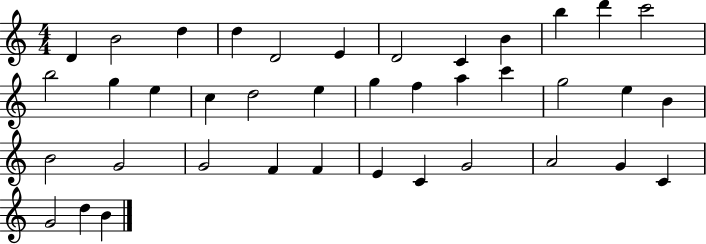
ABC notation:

X:1
T:
M:4/4
L:1/8
K:C
D2 B4 d2 | d2 D4 E2 | D4 C2 B2 | b2 d'2 c'4 |
b4 g2 e2 | c2 d4 e2 | g2 f2 a2 c'2 | g4 e2 B2 |
B4 G4 | G4 F2 F2 | E2 C2 G4 | A4 G2 C2 |
G4 d2 B2 |]